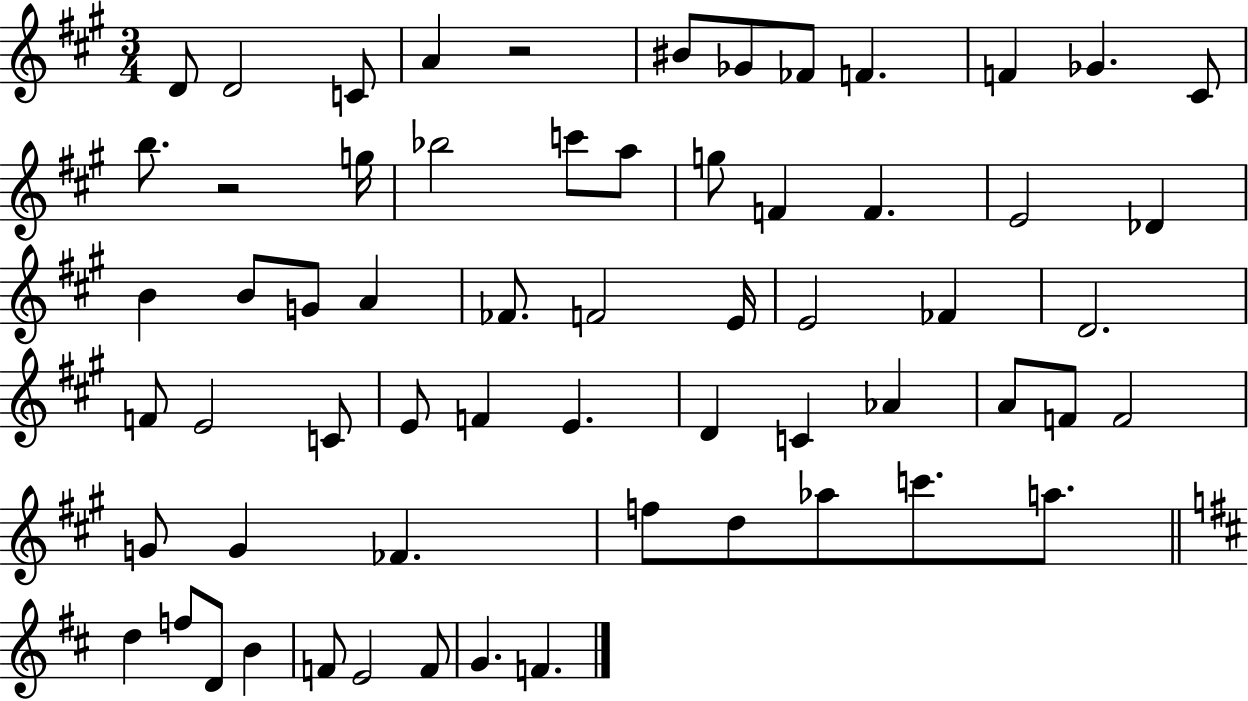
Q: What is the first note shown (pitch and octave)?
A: D4